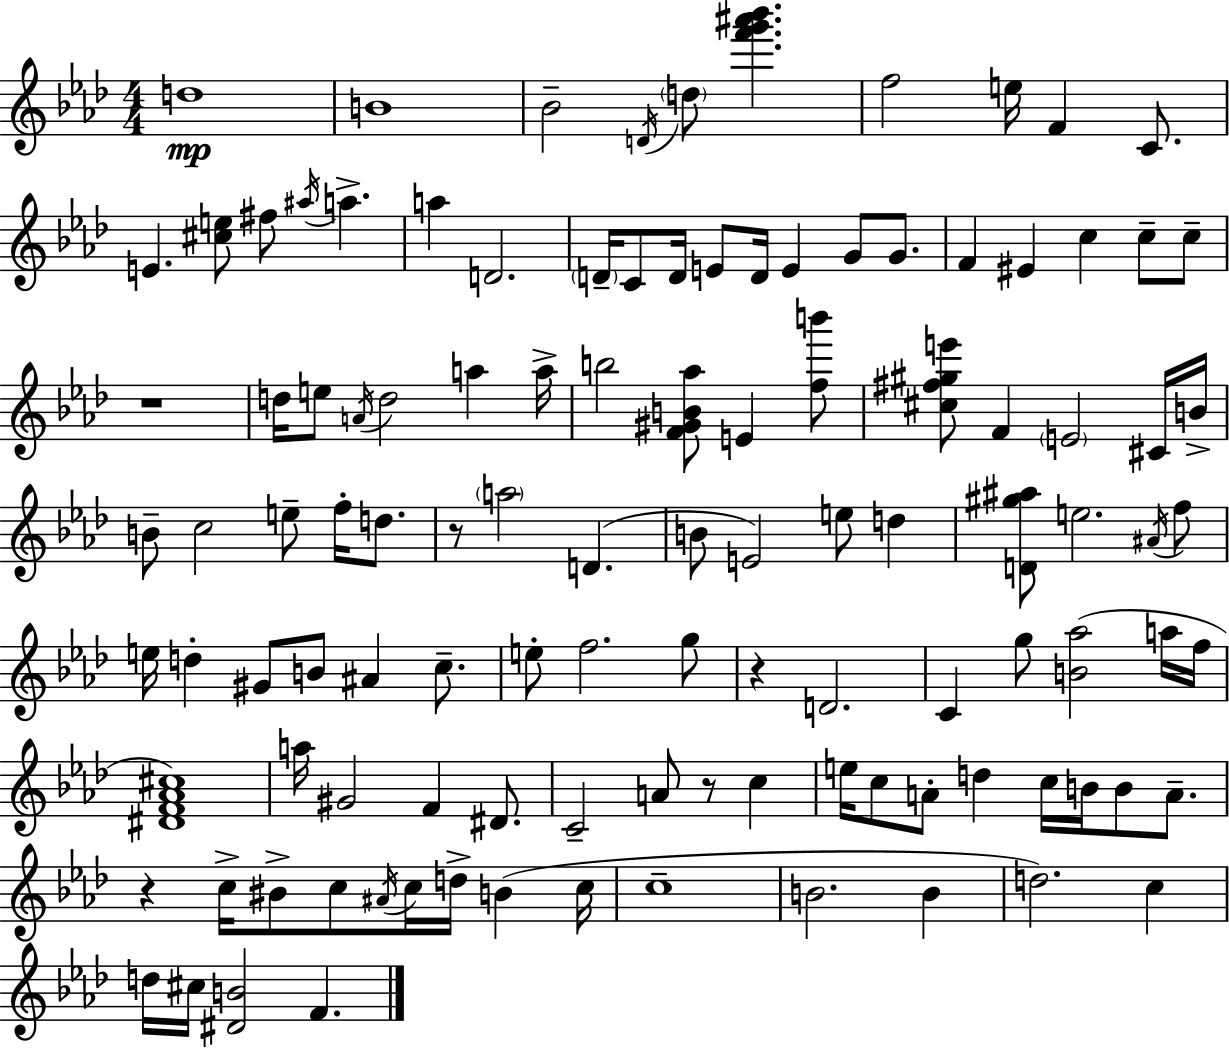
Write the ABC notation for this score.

X:1
T:
M:4/4
L:1/8
K:Ab
!mp!=d8 | =B8 | !tenuto!B4 {/=D/2} =d [f'g'^a'b']3 | f4 =e/2 F2 C3/2 |
=E3 [^c=e] ^f {/^a/2} !accent!=a3 | =a2 =D6 | !tenuto!=D/2 C =D/2 =E =D/2 =E2 G G3/2 | F2 ^E2 c2 !tenuto!c !tenuto!c |
z8 | =d/2 =e {/=A/2} =d4 =a2 !accent!=a/2 | =b4 [F^G=Ba] =E2 [f=b'] | [^c^f^g=e'] =F2 =E4 ^C/2 !accent!=B/2 |
!tenuto!=B c4 !tenuto!=e .f/2 =d3/2 | z =a4 (=D3 | =B =E4) =e =d2 | [=D^g^a] =e6 {/^A/2} f |
=e/2 .=d2 ^G =B ^A2 !tenuto!c3/2 | .=e f6 g | z2 =D6 | C2 g ([=Ba]4 =a/2 f/2 |
[^DFA^c]8) | =a/2 ^G4 F2 ^D3/2 | !tenuto!C4 =A z c2 | =e/2 c .=A =d2 c/2 =B/2 =B !tenuto!=A3/2 |
z2 !accent!c/2 !accent!^B c {/^A/2} c/2 !accent!=d/2 (=B2 c/2 | !tenuto!c8 | =B6 =B2 | =d6) c2 |
=d/2 ^c/2 [^D=B]4 F3 |]